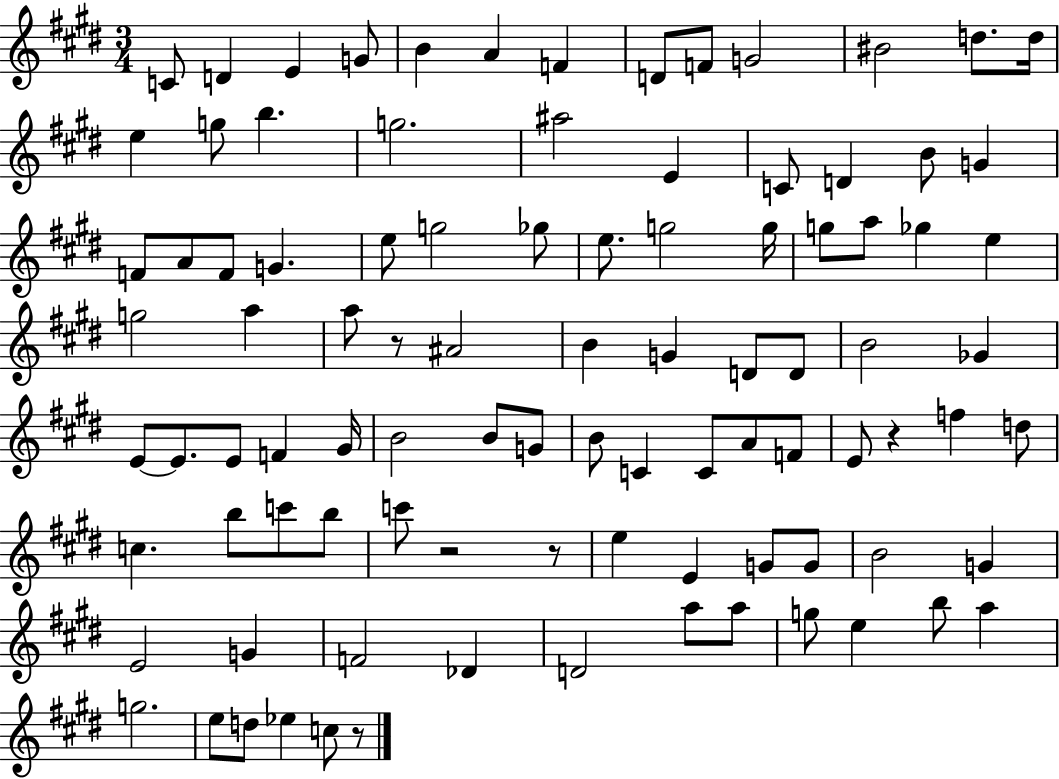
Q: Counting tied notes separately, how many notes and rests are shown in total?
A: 95